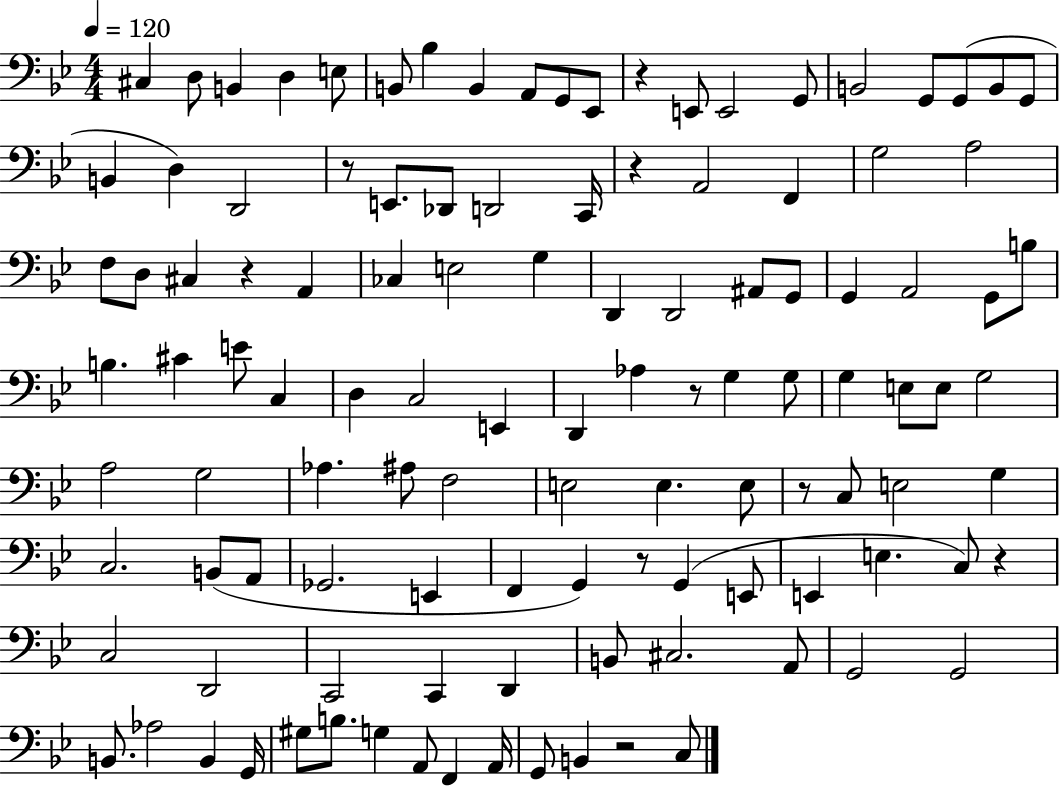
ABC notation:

X:1
T:
M:4/4
L:1/8
Q:1/4=120
K:Bb clef=bass
^C,2 D, =B,,2 D,2 =E, | =B,, _B,2 =B,,2 A,, G,, E,, | z2 =E,, =E,,4 G,, | =B,,4 G,, (G,, =B,, G,, |
=B,,2 D,2) D,,4 | z =E,,3/2 _D,, =D,,4 C,,/2 | z2 A,,4 F,,2 | G,4 A,4 |
F, D, ^C,2 z2 A,,2 | _C,2 =E,4 G,2 | D,,2 D,,4 ^A,, G,, | G,,2 A,,4 G,, =B, |
=B,3 ^C2 =E =C,2 | D,2 C,4 =E,,2 | D,,2 _A,2 z G,2 G, | G,2 =E, =E, G,4 |
A,4 G,4 | _A,3 ^A, F,4 | =E,4 =E,3 =E, | z C, =E,4 G,2 |
C,6 (=B,, A,, | _G,,6 =E,,2 | F,,2 G,,2) z (G,,2 =E,, | =E,,2 =E,3 C,) z2 |
C,4 D,,4 | C,,4 C,,2 D,,2 | =B,, ^C,6 A,, | G,,4 G,,4 |
=B,,3/2 _A,4 =B,,2 G,,/2 | ^G, =B,3/2 =G,2 A,, F,,2 A,,/2 | G,, =B,,2 z4 C, |]